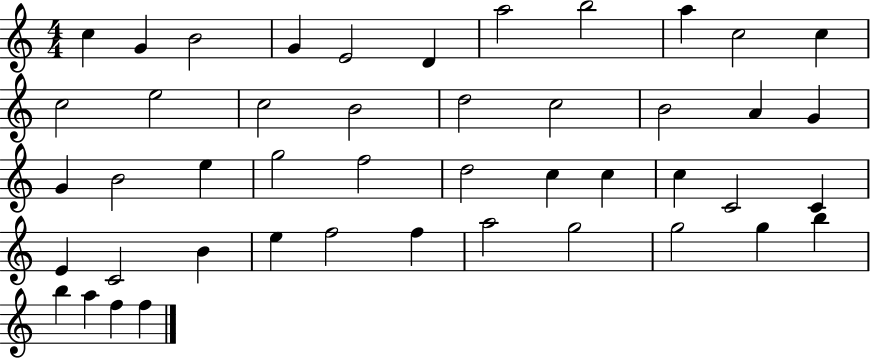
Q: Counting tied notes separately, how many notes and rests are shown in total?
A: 46